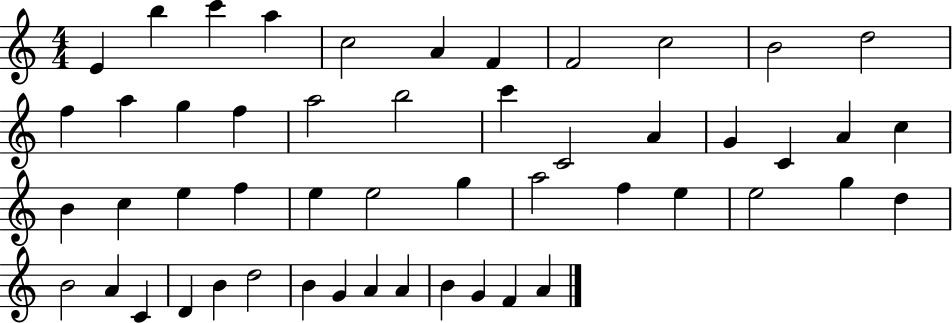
E4/q B5/q C6/q A5/q C5/h A4/q F4/q F4/h C5/h B4/h D5/h F5/q A5/q G5/q F5/q A5/h B5/h C6/q C4/h A4/q G4/q C4/q A4/q C5/q B4/q C5/q E5/q F5/q E5/q E5/h G5/q A5/h F5/q E5/q E5/h G5/q D5/q B4/h A4/q C4/q D4/q B4/q D5/h B4/q G4/q A4/q A4/q B4/q G4/q F4/q A4/q